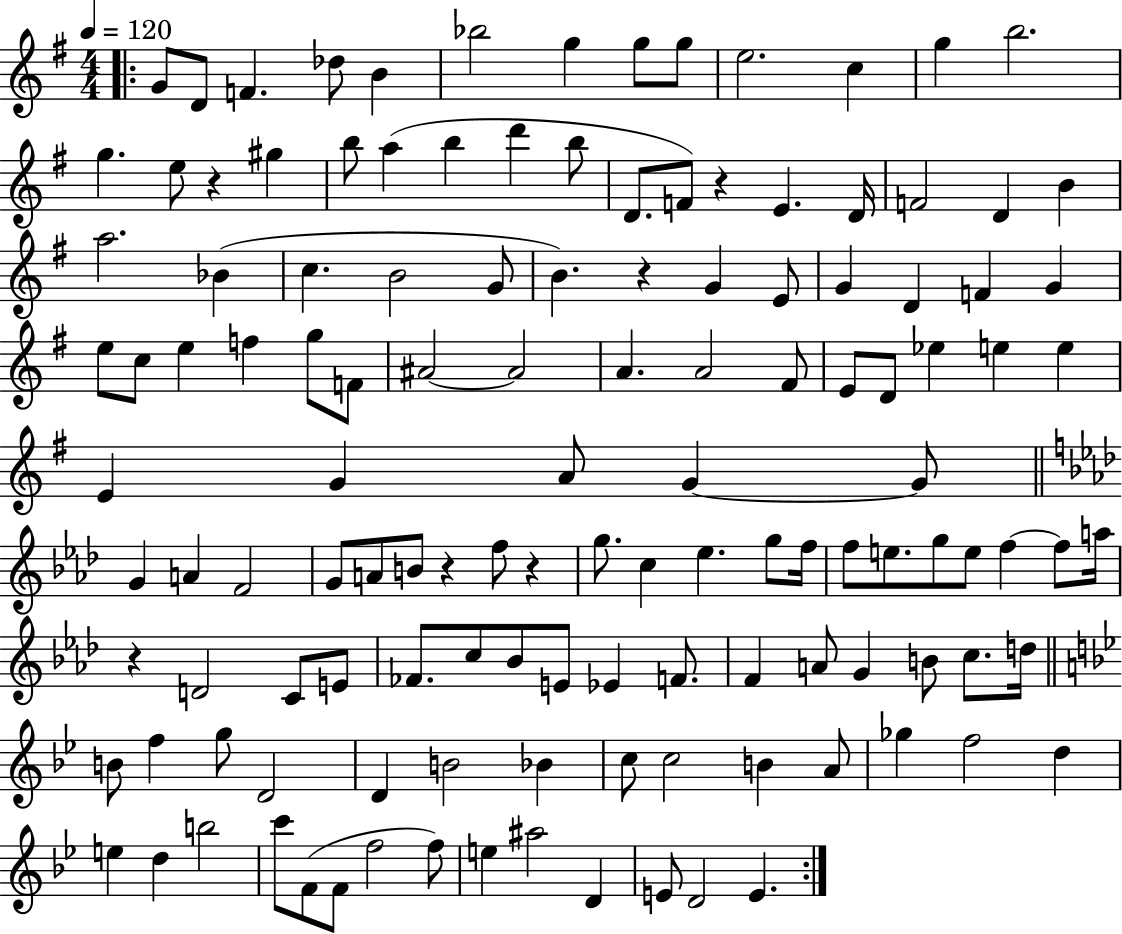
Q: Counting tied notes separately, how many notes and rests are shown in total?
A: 129